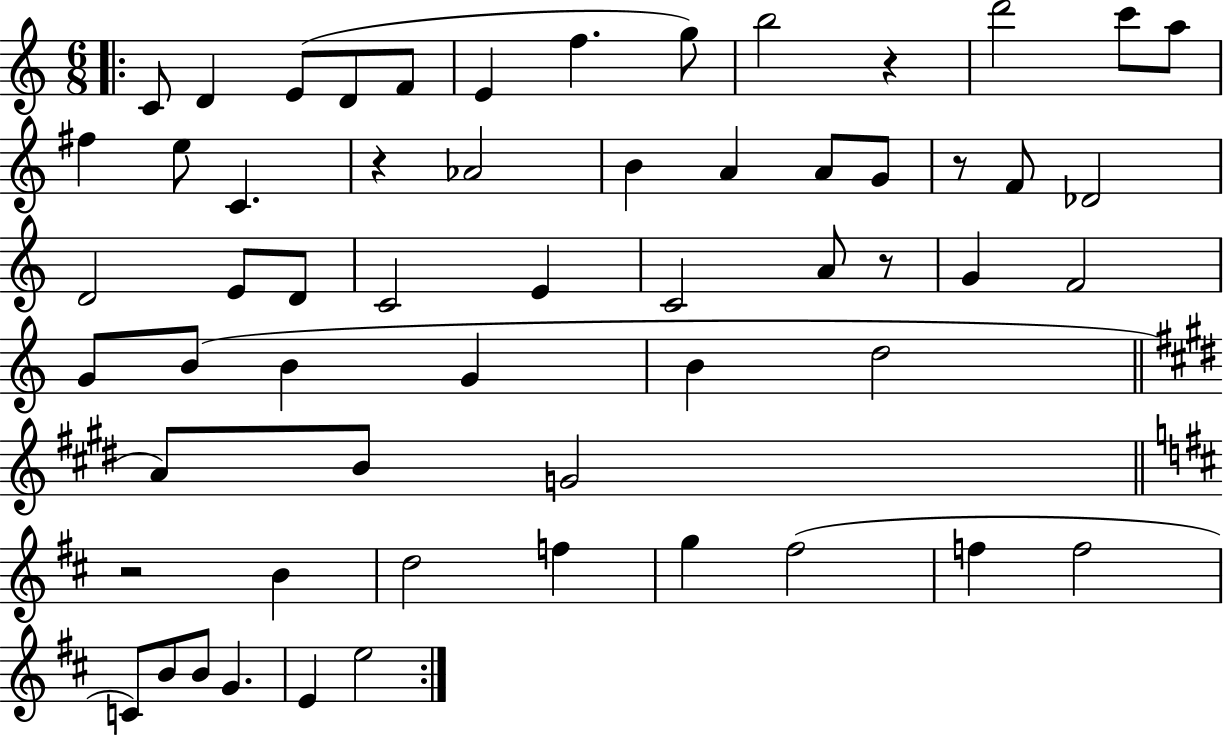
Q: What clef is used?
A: treble